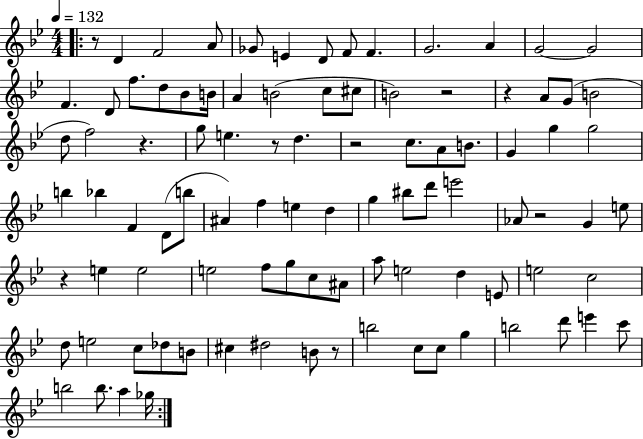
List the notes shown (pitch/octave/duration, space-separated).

R/e D4/q F4/h A4/e Gb4/e E4/q D4/e F4/e F4/q. G4/h. A4/q G4/h G4/h F4/q. D4/e F5/e. D5/e Bb4/e B4/s A4/q B4/h C5/e C#5/e B4/h R/h R/q A4/e G4/e B4/h D5/e F5/h R/q. G5/e E5/q. R/e D5/q. R/h C5/e. A4/e B4/e. G4/q G5/q G5/h B5/q Bb5/q F4/q D4/e B5/e A#4/q F5/q E5/q D5/q G5/q B#5/e D6/e E6/h Ab4/e R/h G4/q E5/e R/q E5/q E5/h E5/h F5/e G5/e C5/e A#4/e A5/e E5/h D5/q E4/e E5/h C5/h D5/e E5/h C5/e Db5/e B4/e C#5/q D#5/h B4/e R/e B5/h C5/e C5/e G5/q B5/h D6/e E6/q C6/e B5/h B5/e. A5/q Gb5/s